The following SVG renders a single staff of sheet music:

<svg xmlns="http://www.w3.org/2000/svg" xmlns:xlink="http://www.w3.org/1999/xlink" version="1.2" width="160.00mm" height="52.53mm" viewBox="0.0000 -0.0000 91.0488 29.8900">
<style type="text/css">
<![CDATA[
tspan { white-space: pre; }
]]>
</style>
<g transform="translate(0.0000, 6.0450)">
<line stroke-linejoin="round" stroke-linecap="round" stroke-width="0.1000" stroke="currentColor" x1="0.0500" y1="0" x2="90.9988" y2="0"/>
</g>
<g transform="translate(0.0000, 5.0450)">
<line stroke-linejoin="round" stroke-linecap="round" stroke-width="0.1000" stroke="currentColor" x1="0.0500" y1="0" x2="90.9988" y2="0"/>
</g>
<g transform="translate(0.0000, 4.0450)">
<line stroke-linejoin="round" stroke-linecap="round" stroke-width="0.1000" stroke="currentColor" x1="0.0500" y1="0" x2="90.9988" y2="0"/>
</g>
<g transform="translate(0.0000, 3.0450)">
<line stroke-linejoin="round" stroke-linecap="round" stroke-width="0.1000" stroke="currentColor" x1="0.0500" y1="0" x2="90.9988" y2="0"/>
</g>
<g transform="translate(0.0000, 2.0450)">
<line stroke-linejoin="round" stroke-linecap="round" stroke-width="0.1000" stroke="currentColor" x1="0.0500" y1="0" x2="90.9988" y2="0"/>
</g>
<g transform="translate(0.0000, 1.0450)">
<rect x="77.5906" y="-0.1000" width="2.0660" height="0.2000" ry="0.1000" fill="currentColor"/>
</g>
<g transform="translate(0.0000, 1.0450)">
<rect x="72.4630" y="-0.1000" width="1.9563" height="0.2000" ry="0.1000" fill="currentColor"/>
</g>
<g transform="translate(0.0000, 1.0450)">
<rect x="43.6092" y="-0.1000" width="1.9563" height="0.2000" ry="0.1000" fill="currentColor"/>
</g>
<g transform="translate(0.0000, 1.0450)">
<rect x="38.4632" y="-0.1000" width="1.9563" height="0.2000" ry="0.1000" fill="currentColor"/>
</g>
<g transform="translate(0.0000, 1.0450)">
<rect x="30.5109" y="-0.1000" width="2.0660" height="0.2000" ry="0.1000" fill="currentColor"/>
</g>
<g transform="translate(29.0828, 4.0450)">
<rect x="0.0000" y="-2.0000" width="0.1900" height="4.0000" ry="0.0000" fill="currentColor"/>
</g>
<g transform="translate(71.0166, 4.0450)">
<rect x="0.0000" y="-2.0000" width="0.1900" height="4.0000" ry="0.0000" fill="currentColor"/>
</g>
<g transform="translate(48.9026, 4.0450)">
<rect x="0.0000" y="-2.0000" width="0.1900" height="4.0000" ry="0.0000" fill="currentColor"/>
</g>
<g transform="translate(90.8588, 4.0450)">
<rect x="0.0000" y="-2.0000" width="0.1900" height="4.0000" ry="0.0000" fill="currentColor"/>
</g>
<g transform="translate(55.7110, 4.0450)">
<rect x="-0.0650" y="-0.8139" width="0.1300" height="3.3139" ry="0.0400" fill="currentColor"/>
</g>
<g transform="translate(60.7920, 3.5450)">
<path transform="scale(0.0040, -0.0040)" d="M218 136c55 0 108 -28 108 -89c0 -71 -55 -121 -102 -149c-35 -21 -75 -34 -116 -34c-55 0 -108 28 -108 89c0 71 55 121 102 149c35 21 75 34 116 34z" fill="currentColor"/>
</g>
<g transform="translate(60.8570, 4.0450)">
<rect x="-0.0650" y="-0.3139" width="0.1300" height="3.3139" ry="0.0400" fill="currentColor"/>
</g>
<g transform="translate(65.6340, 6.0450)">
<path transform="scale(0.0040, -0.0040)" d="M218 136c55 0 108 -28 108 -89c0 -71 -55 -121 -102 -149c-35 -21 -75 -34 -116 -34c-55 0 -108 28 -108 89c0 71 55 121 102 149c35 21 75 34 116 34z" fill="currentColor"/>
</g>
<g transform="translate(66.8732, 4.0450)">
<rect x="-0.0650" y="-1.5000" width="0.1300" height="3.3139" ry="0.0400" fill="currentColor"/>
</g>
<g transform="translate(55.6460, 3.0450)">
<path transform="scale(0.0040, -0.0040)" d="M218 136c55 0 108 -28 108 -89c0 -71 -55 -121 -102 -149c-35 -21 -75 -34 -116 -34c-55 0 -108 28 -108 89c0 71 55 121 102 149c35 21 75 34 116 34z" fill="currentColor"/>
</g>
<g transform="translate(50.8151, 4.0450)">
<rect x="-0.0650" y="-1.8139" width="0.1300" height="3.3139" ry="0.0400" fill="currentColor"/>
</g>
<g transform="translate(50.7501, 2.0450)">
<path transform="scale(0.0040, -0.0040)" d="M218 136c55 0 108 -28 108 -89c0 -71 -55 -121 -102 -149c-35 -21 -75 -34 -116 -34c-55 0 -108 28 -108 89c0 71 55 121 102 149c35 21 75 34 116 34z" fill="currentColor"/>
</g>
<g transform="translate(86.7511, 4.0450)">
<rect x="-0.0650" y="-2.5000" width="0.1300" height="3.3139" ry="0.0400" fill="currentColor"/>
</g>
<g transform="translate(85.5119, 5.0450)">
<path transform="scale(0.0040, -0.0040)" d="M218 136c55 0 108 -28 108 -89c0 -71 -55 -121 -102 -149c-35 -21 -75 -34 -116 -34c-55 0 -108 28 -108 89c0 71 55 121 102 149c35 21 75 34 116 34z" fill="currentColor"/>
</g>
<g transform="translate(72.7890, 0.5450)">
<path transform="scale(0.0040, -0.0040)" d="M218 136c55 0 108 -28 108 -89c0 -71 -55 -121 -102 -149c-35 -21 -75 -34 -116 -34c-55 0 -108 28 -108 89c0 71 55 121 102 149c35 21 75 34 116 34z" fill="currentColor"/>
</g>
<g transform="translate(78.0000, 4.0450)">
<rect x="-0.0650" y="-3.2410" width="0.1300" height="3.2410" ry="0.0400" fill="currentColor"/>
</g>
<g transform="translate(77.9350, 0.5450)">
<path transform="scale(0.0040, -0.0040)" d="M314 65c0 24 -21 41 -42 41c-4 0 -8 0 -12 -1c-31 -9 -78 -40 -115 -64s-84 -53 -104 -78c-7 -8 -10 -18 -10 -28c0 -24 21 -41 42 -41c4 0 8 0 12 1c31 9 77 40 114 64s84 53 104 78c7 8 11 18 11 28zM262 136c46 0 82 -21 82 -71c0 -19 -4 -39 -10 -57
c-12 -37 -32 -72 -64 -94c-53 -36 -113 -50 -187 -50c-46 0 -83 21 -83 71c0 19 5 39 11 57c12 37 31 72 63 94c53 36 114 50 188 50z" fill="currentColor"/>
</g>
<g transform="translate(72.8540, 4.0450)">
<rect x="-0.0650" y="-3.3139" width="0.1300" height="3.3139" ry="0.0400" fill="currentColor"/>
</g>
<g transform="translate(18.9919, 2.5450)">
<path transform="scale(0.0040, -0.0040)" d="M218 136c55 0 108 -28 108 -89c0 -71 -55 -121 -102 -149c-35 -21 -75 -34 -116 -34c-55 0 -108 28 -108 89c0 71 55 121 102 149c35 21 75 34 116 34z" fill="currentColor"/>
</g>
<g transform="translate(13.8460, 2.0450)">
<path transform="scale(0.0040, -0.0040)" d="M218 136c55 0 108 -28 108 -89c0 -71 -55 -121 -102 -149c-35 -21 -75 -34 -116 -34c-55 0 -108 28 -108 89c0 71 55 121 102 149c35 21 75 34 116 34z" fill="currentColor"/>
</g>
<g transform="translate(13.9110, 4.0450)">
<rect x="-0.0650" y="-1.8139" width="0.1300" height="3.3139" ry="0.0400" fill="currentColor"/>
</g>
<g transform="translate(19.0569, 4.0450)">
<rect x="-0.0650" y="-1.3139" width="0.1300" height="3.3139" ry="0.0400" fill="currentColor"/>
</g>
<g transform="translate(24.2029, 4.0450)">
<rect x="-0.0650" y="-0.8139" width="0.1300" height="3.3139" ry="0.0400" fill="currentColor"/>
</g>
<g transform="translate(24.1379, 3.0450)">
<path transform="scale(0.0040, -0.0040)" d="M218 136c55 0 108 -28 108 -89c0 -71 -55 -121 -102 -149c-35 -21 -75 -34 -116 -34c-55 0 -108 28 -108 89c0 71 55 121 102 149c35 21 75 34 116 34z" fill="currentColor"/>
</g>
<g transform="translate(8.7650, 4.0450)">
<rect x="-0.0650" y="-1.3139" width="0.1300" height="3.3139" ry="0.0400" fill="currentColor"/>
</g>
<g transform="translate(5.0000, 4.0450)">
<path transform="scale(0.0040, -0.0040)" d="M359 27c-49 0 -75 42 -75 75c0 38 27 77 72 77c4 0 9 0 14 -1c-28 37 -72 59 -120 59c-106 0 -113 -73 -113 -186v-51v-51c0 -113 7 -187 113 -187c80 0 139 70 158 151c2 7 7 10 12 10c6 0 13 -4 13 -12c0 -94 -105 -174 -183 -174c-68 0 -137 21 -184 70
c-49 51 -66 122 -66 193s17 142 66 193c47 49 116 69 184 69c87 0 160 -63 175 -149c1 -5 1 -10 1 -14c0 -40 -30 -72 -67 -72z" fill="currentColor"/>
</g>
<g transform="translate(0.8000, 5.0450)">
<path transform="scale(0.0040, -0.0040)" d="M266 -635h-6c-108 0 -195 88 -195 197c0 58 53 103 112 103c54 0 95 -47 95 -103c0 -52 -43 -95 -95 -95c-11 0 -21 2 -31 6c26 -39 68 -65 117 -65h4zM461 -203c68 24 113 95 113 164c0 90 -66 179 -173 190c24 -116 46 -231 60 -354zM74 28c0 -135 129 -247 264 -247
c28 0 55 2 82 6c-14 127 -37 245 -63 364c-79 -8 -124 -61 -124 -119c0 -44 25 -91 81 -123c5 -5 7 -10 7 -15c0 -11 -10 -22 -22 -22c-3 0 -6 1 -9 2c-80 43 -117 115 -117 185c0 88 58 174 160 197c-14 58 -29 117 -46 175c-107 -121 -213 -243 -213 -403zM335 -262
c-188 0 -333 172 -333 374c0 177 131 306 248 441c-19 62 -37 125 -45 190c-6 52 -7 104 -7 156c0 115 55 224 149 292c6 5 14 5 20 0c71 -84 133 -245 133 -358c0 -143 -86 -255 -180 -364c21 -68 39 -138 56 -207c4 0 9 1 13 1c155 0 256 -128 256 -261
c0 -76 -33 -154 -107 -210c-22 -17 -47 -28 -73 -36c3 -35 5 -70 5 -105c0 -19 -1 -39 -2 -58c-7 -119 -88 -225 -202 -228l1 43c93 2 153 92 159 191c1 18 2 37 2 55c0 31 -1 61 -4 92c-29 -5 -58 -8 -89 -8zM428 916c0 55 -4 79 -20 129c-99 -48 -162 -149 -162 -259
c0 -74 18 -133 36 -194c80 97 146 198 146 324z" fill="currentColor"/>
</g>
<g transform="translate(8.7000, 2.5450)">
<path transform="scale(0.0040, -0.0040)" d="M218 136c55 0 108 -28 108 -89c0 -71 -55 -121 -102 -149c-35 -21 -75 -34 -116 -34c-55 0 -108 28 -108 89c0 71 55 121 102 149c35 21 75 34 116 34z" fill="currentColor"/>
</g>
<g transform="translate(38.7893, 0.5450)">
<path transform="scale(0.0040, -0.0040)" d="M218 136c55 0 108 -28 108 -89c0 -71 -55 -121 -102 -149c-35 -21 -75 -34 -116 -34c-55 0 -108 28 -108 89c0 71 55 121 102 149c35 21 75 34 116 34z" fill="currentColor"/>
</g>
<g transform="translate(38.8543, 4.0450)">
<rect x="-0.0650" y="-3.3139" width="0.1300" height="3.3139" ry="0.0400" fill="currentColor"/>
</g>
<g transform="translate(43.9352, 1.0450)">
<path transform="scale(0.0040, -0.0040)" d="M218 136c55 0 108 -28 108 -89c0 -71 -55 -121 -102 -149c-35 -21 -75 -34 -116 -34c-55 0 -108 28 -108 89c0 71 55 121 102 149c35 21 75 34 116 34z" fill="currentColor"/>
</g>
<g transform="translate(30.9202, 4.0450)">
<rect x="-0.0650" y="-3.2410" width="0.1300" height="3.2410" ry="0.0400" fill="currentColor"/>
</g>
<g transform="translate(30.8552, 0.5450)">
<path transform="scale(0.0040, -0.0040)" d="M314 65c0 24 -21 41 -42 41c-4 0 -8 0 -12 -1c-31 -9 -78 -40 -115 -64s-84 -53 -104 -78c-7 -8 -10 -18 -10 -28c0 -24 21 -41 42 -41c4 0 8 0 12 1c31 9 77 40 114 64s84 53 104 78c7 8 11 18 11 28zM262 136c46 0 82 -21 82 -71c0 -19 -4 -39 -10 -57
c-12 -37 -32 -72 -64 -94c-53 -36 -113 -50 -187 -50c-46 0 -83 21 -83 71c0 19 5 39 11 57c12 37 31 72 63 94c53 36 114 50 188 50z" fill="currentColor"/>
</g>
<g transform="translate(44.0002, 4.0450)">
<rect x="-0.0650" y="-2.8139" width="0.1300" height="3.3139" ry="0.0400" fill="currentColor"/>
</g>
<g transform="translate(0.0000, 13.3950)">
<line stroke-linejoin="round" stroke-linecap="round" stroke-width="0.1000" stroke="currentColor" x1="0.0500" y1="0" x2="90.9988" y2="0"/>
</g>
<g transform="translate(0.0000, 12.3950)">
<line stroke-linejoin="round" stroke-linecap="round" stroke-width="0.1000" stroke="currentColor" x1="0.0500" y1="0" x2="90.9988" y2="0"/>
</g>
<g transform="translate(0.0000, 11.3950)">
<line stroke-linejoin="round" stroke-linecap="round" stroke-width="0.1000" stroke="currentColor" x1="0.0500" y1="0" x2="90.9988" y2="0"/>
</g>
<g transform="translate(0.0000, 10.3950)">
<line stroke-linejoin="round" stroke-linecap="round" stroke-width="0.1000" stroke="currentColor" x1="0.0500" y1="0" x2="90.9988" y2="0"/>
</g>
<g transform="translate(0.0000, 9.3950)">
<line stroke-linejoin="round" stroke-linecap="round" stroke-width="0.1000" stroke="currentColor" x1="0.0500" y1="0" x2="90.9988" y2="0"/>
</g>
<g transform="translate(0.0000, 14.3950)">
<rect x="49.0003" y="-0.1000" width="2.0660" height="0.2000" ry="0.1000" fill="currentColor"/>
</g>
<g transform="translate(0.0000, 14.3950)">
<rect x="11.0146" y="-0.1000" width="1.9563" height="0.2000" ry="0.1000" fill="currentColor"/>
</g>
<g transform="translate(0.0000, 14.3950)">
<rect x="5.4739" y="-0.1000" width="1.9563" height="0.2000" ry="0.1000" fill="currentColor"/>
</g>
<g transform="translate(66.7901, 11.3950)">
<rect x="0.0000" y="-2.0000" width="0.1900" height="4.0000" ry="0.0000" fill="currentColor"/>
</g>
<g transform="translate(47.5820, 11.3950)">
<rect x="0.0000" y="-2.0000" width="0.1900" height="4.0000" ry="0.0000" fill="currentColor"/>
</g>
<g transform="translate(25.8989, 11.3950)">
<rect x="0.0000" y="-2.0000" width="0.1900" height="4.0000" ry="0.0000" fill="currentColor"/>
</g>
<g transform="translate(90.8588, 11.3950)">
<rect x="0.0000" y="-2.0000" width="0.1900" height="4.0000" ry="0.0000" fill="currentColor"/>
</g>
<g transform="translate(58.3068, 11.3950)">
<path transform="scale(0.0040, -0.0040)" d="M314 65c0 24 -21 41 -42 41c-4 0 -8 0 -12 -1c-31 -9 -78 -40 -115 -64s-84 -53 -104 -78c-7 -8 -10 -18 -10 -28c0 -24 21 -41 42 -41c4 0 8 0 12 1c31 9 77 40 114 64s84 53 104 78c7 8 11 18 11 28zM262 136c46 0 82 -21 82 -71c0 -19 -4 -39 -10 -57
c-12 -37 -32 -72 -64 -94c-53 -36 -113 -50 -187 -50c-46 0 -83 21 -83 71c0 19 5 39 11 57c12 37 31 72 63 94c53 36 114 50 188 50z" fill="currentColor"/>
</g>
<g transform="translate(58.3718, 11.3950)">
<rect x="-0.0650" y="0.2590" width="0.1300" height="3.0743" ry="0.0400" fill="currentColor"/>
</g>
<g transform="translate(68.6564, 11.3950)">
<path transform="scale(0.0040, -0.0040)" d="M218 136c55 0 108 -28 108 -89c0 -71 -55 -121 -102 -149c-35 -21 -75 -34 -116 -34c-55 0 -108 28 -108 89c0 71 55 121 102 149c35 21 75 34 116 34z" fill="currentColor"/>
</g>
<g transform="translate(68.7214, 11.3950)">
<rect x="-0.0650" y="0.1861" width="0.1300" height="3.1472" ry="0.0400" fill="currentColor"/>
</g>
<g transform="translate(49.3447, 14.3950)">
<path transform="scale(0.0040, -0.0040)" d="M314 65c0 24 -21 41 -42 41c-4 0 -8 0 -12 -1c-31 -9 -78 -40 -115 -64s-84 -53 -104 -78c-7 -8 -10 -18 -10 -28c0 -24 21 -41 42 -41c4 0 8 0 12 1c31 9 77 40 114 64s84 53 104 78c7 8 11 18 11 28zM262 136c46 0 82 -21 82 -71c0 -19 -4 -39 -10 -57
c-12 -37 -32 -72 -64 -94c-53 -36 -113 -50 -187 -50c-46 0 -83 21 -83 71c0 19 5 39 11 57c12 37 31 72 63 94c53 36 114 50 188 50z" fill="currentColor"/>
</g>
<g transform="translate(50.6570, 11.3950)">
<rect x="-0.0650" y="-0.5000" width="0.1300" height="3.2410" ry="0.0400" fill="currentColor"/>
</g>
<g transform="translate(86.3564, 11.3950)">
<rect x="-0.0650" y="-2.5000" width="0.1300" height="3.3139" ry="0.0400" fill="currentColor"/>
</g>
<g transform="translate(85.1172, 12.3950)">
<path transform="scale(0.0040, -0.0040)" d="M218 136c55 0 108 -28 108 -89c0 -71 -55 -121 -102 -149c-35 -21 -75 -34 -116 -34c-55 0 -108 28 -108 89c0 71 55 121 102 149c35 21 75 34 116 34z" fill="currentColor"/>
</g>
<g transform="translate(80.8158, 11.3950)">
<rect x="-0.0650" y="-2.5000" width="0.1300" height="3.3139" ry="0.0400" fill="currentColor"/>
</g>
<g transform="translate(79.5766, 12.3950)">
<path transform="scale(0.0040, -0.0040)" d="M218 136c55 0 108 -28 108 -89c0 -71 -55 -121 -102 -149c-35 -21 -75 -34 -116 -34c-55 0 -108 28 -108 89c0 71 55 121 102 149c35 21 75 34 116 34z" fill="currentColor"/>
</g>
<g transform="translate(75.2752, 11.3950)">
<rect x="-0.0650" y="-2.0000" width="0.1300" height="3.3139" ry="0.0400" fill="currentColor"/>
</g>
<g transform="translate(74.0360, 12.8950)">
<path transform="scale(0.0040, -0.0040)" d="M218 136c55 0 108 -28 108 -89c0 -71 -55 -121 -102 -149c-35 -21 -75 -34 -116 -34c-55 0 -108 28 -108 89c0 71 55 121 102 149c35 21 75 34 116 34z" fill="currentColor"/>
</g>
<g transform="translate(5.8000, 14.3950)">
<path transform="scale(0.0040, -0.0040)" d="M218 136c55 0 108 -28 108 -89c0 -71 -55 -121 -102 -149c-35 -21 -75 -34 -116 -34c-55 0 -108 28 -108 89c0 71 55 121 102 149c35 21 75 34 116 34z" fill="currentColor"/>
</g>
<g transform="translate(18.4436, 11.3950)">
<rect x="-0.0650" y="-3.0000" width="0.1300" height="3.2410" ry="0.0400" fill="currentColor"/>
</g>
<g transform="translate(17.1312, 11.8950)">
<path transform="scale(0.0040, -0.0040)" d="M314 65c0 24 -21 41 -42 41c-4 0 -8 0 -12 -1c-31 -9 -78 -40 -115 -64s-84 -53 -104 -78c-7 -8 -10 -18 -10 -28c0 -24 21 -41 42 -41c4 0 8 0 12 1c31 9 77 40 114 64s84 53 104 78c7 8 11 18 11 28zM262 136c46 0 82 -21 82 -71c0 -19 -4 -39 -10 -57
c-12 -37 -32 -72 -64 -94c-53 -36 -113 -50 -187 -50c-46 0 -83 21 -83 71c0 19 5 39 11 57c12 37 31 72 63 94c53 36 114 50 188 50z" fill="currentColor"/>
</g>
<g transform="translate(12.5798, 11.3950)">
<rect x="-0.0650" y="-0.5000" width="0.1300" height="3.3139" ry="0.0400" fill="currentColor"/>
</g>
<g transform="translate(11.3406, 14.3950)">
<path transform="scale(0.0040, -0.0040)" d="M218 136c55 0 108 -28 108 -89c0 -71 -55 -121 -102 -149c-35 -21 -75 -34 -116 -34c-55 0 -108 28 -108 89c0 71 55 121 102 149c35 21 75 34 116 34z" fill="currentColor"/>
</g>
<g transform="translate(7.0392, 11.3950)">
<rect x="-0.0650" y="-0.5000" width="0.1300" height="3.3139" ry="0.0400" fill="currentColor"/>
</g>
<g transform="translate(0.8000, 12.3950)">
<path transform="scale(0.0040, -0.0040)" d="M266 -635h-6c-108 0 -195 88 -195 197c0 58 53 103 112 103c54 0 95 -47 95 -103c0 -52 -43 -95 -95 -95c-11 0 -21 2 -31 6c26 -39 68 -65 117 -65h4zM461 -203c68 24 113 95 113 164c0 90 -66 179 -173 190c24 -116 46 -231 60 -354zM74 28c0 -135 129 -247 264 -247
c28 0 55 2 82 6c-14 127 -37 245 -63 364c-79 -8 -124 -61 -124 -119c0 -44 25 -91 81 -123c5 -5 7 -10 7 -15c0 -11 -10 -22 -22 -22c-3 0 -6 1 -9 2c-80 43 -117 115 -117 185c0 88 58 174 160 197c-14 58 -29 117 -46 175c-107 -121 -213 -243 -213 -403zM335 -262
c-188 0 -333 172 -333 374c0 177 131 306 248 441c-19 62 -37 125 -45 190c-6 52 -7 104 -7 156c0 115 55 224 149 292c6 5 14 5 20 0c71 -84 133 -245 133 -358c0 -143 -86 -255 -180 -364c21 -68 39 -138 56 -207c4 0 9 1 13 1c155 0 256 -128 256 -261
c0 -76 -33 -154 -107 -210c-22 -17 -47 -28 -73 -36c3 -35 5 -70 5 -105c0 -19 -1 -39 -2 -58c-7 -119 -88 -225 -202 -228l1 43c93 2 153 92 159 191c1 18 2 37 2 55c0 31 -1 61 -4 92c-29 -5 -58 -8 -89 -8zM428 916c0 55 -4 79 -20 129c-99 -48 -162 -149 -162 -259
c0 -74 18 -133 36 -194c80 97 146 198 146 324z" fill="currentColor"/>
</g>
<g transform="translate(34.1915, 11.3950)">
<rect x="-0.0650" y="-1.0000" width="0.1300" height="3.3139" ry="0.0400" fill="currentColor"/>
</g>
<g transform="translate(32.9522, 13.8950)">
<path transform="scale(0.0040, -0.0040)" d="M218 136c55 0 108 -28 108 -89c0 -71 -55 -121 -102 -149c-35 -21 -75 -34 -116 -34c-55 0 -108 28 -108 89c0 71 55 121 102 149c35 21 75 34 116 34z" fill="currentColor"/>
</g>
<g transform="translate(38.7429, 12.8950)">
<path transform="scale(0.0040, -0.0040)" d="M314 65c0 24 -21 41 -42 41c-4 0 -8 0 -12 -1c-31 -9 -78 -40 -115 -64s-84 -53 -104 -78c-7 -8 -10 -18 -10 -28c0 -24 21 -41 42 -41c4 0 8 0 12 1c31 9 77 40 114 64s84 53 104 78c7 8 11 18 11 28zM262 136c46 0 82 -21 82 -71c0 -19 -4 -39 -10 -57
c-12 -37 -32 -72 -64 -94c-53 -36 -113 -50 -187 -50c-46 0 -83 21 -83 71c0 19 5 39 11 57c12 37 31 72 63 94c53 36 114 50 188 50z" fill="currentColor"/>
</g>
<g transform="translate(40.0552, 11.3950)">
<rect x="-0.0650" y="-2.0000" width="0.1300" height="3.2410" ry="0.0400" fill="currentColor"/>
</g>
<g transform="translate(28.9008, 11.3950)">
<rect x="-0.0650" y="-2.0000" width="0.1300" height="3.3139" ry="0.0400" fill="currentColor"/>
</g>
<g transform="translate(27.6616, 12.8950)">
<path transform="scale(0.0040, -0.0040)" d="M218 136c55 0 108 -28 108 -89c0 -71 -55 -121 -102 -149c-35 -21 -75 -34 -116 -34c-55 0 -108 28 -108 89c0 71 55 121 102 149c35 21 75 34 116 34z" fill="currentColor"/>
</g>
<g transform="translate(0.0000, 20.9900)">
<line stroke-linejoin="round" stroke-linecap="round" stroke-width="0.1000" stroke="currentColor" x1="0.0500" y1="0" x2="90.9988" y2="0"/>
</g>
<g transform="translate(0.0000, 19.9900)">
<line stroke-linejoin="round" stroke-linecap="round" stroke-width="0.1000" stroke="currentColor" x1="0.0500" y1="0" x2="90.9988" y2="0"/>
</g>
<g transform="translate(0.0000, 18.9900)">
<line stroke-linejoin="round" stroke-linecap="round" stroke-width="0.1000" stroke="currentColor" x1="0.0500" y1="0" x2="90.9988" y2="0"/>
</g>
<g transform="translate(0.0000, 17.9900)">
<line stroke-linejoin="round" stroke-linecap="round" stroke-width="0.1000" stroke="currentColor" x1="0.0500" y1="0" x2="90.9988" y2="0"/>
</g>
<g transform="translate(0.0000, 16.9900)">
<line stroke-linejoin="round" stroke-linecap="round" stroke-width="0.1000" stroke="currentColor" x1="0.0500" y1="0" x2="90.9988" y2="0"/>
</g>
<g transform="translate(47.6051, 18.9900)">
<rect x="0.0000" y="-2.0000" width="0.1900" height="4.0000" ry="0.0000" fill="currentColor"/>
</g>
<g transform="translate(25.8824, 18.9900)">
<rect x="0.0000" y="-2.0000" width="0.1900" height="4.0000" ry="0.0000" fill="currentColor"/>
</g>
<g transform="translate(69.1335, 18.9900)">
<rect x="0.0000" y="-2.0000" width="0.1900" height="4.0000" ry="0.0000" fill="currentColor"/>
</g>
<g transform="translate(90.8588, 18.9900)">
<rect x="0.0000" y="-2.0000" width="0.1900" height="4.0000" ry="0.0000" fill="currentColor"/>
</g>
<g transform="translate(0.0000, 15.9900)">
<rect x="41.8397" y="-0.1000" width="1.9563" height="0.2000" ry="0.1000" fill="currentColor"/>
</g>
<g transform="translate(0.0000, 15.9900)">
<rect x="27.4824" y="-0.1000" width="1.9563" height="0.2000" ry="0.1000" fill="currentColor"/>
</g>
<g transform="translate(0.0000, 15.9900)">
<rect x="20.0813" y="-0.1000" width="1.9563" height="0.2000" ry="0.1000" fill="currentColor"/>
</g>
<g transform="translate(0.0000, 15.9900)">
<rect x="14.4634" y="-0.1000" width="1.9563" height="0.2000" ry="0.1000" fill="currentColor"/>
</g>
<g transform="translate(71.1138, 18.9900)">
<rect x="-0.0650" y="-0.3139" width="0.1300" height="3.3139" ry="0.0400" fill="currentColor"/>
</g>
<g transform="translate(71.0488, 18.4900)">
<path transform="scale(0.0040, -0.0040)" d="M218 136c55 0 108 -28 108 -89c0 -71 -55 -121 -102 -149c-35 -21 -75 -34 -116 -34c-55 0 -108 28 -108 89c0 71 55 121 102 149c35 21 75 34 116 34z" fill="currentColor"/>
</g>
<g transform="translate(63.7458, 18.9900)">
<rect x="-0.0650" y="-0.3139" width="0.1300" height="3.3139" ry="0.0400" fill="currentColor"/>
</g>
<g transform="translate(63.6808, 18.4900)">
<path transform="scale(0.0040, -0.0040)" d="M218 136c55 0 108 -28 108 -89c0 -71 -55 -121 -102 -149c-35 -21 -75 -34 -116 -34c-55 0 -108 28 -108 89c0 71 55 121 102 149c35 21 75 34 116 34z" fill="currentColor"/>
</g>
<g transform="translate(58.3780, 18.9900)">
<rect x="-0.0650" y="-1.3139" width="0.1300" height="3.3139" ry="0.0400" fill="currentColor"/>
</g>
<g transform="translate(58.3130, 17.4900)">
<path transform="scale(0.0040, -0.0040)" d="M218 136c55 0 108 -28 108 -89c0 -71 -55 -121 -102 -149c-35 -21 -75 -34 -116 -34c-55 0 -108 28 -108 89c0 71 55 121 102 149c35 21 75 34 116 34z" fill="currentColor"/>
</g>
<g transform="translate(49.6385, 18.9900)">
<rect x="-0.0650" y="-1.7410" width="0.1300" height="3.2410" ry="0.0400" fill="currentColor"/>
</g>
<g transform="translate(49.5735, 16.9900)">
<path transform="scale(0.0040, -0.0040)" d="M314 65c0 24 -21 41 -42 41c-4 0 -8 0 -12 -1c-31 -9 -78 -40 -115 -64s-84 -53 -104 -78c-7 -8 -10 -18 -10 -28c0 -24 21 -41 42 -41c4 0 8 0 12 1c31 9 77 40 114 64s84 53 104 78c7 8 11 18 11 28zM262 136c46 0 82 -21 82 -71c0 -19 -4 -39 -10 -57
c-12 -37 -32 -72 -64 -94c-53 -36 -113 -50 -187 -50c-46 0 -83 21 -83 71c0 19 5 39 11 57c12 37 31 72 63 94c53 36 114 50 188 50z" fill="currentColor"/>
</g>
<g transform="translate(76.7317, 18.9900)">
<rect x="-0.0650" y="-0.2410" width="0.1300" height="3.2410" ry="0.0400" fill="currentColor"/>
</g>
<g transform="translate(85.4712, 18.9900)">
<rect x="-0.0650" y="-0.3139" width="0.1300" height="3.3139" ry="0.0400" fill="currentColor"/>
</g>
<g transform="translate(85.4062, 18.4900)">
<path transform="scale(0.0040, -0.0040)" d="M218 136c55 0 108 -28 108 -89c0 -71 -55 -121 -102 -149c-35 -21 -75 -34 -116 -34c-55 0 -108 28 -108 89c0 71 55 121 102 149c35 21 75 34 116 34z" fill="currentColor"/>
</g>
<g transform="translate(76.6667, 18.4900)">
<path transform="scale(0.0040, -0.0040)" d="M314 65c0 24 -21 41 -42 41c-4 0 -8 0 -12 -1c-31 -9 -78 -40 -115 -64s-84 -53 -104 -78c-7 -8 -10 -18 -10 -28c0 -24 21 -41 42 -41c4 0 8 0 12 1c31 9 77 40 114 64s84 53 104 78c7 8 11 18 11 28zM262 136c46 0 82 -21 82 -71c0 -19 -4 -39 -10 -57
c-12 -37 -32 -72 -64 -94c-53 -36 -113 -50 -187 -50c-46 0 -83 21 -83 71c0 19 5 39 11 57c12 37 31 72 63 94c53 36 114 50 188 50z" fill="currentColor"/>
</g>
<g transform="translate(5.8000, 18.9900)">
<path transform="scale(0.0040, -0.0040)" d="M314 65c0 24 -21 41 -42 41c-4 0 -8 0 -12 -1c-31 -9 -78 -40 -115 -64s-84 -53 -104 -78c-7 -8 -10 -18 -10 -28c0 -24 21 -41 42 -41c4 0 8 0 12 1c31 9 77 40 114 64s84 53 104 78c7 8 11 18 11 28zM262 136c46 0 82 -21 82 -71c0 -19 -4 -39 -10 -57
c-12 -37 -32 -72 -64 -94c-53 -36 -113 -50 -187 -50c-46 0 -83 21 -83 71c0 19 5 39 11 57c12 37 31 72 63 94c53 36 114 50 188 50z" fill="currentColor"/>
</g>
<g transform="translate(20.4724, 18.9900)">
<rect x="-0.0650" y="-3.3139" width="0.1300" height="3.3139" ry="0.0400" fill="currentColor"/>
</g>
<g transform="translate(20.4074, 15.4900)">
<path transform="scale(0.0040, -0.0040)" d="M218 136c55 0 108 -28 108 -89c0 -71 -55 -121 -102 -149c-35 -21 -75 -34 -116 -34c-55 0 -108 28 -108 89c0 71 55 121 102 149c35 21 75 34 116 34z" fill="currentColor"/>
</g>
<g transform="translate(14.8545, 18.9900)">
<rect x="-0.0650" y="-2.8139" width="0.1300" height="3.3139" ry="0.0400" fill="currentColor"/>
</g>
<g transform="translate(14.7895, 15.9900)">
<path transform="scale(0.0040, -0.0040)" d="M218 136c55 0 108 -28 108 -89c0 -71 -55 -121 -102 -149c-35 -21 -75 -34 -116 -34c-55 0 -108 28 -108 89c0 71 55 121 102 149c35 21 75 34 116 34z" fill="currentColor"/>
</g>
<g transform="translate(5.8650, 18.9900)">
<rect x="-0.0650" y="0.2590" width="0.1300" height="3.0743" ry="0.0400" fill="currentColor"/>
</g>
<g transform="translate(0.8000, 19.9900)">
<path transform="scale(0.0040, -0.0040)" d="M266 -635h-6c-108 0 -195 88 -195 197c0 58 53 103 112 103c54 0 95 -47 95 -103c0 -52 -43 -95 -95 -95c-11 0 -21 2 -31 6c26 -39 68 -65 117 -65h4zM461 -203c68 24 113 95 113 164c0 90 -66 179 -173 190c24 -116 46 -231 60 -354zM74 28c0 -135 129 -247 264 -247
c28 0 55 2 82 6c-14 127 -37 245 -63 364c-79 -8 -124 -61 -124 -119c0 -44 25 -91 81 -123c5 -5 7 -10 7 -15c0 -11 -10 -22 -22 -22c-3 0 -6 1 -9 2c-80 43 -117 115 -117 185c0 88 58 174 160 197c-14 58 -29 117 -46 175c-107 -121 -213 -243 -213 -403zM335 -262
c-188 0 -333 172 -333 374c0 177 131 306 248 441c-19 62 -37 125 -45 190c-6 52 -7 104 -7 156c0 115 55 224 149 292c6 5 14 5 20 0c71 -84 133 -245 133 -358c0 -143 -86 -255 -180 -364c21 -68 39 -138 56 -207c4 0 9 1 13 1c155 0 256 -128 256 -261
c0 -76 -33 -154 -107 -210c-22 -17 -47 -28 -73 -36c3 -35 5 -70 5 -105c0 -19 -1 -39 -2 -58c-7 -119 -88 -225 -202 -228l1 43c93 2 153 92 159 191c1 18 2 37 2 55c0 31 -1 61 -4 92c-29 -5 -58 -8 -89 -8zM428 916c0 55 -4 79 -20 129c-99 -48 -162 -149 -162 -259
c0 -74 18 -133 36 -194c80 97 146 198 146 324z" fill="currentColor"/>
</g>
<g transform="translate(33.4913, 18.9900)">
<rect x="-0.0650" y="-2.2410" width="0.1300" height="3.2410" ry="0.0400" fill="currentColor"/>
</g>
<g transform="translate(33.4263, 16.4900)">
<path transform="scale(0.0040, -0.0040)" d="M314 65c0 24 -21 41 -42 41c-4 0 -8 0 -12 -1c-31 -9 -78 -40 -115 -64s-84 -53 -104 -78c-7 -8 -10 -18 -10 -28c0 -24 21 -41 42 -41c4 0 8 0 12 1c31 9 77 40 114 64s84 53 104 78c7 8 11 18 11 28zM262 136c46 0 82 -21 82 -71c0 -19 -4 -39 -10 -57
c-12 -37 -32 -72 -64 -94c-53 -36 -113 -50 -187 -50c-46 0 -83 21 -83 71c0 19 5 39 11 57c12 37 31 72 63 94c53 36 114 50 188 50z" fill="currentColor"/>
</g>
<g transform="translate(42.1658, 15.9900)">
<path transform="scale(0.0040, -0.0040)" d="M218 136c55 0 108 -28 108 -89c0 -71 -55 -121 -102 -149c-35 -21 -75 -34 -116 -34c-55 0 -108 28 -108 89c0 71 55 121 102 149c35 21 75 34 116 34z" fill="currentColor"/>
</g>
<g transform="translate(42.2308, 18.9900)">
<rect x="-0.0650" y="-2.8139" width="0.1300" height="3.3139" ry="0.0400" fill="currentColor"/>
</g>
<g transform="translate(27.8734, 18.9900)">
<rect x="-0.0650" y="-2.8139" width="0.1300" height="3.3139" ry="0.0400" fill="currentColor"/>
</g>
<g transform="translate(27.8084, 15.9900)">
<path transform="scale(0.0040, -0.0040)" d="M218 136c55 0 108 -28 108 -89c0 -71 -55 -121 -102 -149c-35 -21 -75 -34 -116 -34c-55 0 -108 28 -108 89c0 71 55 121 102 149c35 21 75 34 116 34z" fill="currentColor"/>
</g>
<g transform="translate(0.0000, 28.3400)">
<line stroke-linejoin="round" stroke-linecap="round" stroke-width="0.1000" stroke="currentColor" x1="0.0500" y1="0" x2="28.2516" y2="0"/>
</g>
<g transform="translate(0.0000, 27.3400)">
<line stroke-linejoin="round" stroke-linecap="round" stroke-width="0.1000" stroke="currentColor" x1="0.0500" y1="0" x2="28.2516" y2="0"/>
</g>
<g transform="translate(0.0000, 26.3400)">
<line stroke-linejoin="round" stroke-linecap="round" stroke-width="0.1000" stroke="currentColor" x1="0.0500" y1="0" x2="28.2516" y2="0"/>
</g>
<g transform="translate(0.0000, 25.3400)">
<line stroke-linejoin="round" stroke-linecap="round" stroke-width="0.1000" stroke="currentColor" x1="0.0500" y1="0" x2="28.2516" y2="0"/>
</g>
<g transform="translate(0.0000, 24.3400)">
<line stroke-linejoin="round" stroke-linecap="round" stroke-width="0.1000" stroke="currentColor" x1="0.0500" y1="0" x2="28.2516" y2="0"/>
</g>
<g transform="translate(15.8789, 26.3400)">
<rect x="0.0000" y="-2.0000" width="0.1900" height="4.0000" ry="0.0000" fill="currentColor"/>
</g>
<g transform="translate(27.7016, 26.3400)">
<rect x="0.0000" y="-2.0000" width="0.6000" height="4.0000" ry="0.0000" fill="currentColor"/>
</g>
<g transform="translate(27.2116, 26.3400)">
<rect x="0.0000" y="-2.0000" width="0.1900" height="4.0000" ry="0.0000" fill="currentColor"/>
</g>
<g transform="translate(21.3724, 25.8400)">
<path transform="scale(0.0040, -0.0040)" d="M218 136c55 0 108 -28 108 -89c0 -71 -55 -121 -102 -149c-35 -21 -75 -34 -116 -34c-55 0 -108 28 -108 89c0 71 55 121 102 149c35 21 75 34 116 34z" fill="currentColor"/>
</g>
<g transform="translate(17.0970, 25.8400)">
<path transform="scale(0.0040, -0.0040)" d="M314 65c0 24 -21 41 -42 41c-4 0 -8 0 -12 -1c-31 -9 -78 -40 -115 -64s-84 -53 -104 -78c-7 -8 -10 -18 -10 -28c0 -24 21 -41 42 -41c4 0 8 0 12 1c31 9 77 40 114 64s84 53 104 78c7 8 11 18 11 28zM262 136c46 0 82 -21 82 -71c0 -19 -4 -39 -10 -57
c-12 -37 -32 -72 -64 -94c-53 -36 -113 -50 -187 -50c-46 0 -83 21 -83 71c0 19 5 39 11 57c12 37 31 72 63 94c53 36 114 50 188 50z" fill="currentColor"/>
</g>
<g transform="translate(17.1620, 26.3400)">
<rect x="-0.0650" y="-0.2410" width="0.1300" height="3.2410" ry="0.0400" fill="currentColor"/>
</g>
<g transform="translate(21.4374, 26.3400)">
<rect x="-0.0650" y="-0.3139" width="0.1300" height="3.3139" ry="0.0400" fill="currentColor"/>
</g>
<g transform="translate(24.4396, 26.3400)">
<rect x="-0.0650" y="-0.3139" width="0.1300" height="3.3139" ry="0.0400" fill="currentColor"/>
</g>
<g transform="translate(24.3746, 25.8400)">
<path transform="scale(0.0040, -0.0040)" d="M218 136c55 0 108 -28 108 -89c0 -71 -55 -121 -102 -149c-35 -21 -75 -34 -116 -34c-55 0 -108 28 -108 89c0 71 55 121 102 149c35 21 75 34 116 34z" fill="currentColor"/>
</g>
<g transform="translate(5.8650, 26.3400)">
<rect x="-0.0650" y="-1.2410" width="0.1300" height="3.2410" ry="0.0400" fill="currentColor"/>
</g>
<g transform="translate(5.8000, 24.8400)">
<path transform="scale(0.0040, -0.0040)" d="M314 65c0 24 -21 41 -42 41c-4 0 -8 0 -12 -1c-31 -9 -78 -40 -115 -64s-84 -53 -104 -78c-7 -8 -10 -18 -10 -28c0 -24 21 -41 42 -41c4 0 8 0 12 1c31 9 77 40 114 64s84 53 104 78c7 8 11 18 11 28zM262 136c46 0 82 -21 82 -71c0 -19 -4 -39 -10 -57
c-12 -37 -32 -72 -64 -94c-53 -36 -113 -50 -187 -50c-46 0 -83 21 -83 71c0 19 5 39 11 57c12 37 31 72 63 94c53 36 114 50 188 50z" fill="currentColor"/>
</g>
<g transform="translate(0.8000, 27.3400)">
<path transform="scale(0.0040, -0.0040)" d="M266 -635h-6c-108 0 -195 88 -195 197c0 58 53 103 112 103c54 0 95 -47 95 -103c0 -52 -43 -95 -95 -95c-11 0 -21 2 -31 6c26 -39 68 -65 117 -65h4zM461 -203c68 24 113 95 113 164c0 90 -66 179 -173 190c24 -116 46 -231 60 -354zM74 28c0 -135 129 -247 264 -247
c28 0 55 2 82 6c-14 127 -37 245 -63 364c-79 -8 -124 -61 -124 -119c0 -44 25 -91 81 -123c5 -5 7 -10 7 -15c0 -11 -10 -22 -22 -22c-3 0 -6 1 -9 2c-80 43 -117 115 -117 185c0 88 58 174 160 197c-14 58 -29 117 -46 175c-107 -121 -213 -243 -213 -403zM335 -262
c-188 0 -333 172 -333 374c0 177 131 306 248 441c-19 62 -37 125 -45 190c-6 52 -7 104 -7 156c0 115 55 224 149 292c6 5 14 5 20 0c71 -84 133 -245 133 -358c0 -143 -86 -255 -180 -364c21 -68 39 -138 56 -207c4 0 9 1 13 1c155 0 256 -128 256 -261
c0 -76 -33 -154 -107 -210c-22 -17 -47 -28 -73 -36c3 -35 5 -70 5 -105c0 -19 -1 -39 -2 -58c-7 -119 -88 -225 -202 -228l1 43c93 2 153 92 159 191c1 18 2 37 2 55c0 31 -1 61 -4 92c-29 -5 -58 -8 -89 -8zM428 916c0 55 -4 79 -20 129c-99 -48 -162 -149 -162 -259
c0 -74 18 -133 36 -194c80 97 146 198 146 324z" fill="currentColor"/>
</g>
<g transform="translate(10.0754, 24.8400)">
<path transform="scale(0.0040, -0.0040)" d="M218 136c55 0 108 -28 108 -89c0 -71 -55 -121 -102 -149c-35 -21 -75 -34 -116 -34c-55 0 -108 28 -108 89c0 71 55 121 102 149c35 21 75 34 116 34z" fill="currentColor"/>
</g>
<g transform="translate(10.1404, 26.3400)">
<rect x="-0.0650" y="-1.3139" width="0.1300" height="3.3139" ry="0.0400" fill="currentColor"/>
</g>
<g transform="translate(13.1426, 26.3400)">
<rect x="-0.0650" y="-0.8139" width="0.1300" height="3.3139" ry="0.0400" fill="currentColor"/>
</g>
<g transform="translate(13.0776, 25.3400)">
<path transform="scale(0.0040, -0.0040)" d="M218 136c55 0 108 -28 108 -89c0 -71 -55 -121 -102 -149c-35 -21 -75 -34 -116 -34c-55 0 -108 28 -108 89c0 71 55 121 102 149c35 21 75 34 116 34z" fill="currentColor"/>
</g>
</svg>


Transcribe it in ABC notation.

X:1
T:
M:C
L:1/8
K:C
e2 f2 e2 d2 | b4 b2 a2 | f2 d2 c2 E2 | b2 b4 G2 |
C2 C2 A4 | F2 D2 F4 | C4 B4 | B2 F2 G2 G2 |
B4 a2 b2 | a2 g4 a2 | f4 e2 c2 | c2 c4 c2 |
e4 e2 d2 | c4 c2 c2 |]